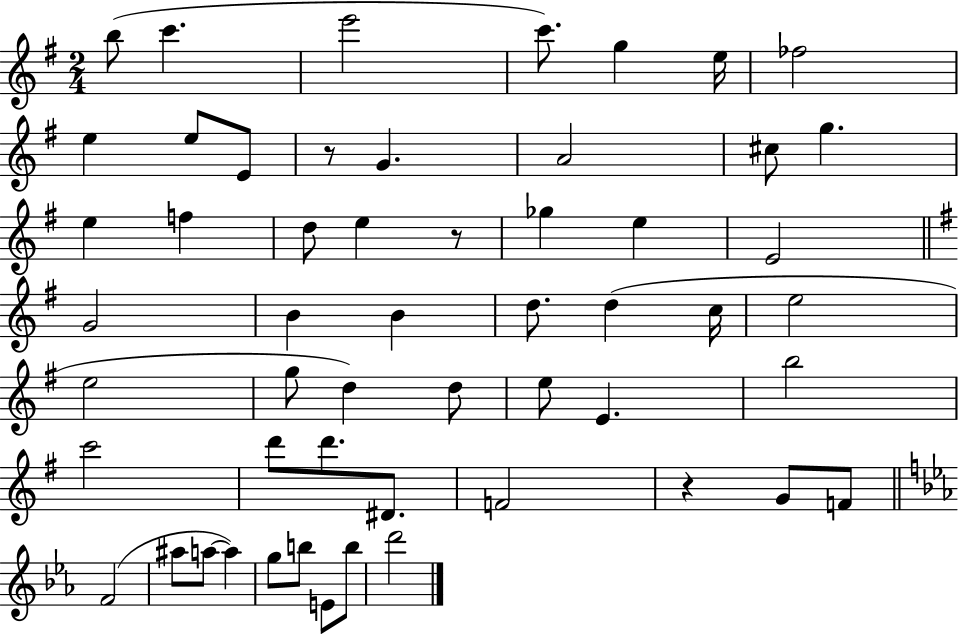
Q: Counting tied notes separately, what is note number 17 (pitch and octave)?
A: D5